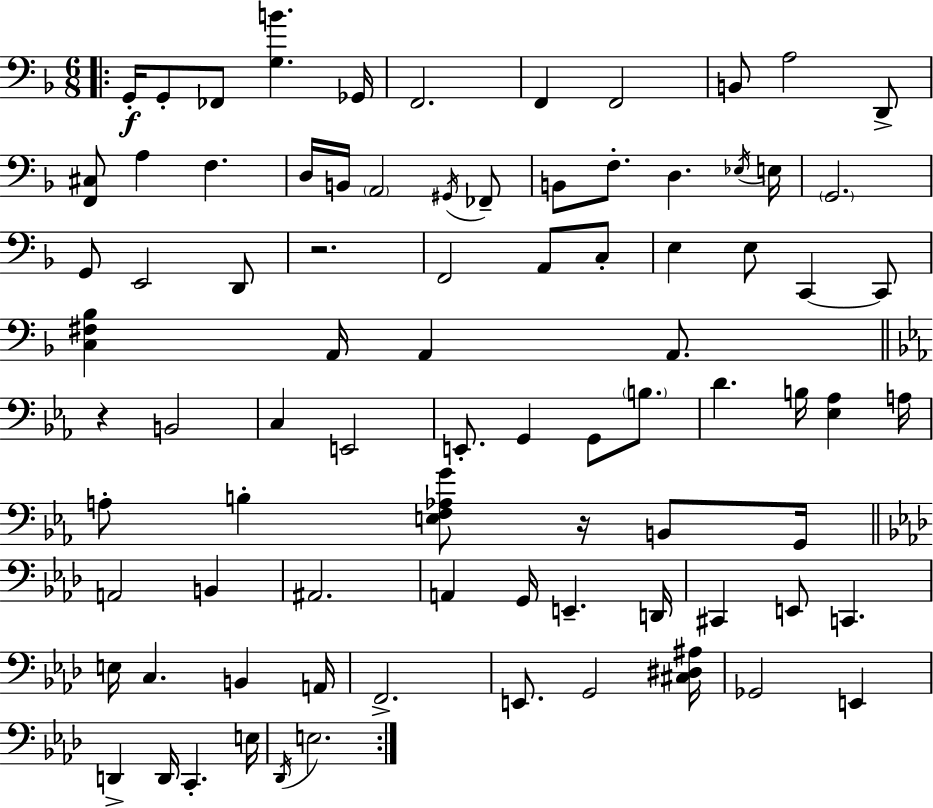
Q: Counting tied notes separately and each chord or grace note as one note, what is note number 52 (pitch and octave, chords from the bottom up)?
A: B3